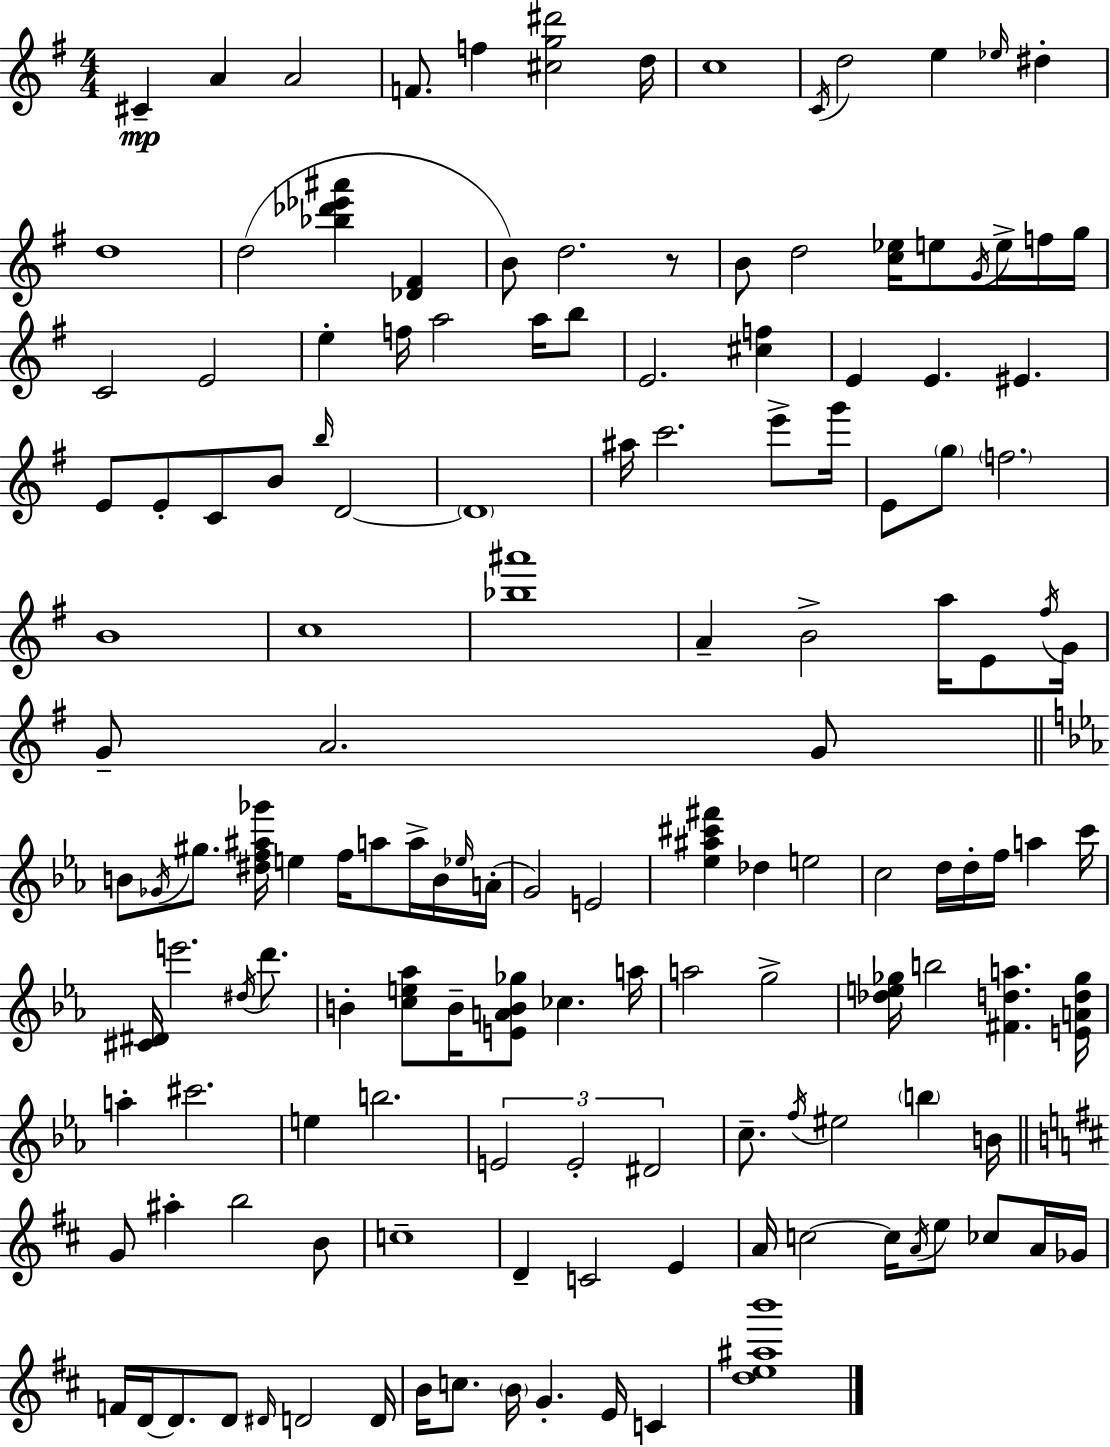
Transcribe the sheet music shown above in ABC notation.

X:1
T:
M:4/4
L:1/8
K:G
!mp!!tenuto!^C2 A2 A4 | =F3/2 =f2 [^cg^d']4 =d/2 | c8 | {/C/2} d4 e2 {_e/2} .^d2 |
d8 | (d4 [_b_d'_e'^a']2 [_DF]2 | B) d6 z | B d4 [c_e]/2 =e {/G/2} !accent!=e/2 =f/2 g/2 |
C4 E4 | .e2 =f/2 a4 a/2 b | E6 [^c=f]2 | E2 E3 ^E3 |
E .E C B {b/2} D4- | D8 | ^a/2 c'6 !accent!e' g'/2 | E g =f6 |
B8 | c8 | [_b^a']8 | !tenuto!A2 !accent!B4 a/2 E {/f/2} G/2 |
!tenuto!G A6 G ||
K:Eb
=B {/_G/2} ^g3/2 [^df^a_g']/2 =e2 f/2 =a !accent!=a/2 =B/2 {_e/2} (.=A/2 | G4) =E4 | [e^a^c'^f']2 _d2 =e4 | c4 d/2 .d/2 f/2 =a2 c'/2 |
[^C^D]/2 =e'6 {/^d/2} =d'3/2 | .=B2 [c=ea] !tenuto!=B/2 [=E=A=B_g] _c3 =a/2 | =a4 !accent!g4 | [_d=e_g]/2 =b4 [^F=d=a]3 [=E=A=d_g]/2 |
.=a2 ^c'6 | =e2 =b6 | (3=E4 .=E4 ^D4 | !tenuto!c3/2 {/f/2} ^e4 =b2 =B/2 ||
K:D
G .^a2 b4 B | !tenuto!=c8 | !tenuto!D2 =C4 E2 | A/2 =c4- =c/2 {/A/2} e _c A/2 _G/2 |
=F/2 D/2- D3/2 D {^D/2} =D4 =D/2 | B/2 =c3/2 B/2 .G3 E/2 =C2 | [de^ab']8 |]